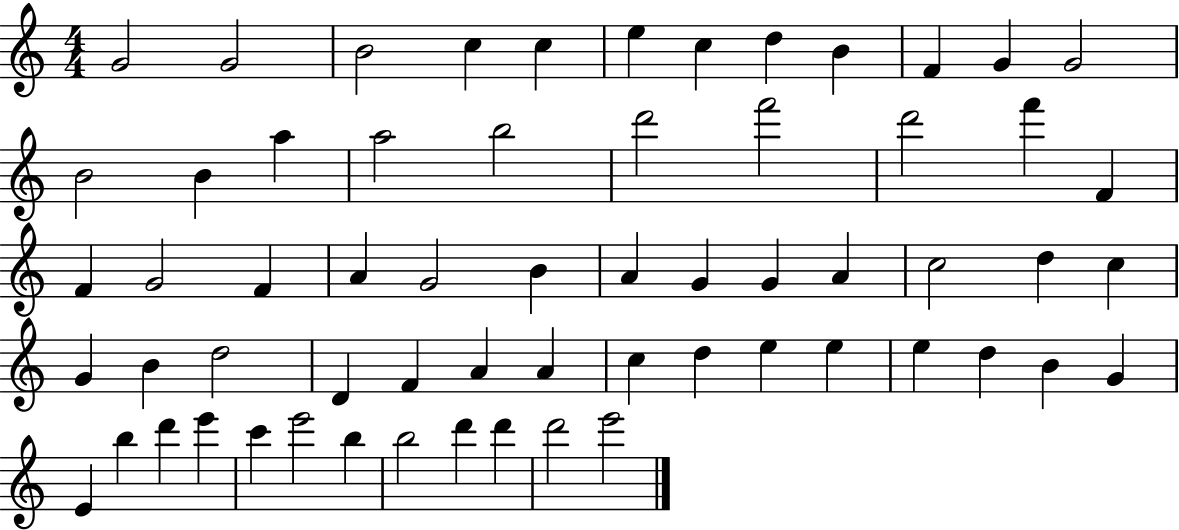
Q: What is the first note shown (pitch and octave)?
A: G4